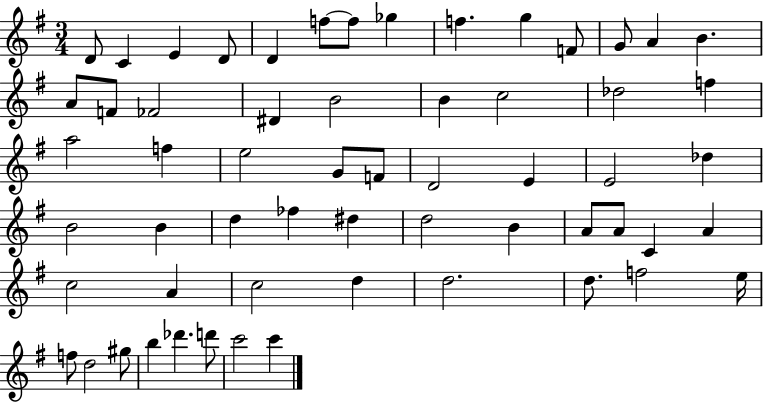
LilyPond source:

{
  \clef treble
  \numericTimeSignature
  \time 3/4
  \key g \major
  d'8 c'4 e'4 d'8 | d'4 f''8~ f''8 ges''4 | f''4. g''4 f'8 | g'8 a'4 b'4. | \break a'8 f'8 fes'2 | dis'4 b'2 | b'4 c''2 | des''2 f''4 | \break a''2 f''4 | e''2 g'8 f'8 | d'2 e'4 | e'2 des''4 | \break b'2 b'4 | d''4 fes''4 dis''4 | d''2 b'4 | a'8 a'8 c'4 a'4 | \break c''2 a'4 | c''2 d''4 | d''2. | d''8. f''2 e''16 | \break f''8 d''2 gis''8 | b''4 des'''4. d'''8 | c'''2 c'''4 | \bar "|."
}